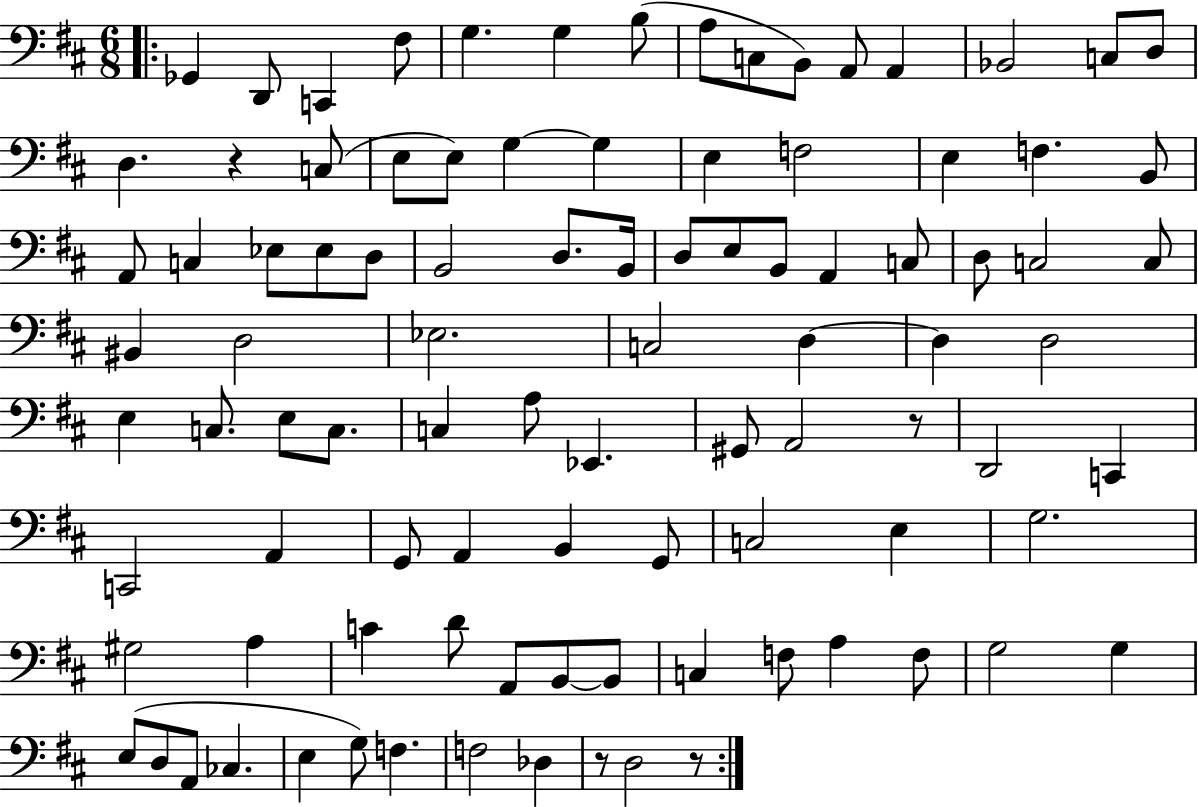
X:1
T:
M:6/8
L:1/8
K:D clef=bass
|: _G,,2 D,, =C,,2 F, | G,3 G,2 (B, | A, =C, B,,) A,, A,,2 | _B,,4 =C, D, |
D,3 z2 (=C, | E, E,) G,2- G,2 | E,2 =F,4 | E,2 =F,3 B,, |
A,, =C,2 _E, _E, D, | B,,4 D,3/2 B,,/2 | D, E, B,, A,,2 =C, | D, =C,4 =C, |
^B,,2 D,4 | _E,6 | =C,4 D,2- | D,2 D,4 |
E,2 =C,3/2 E, =C,3/2 | =C,2 A, _E,,3 | ^G,, A,,4 z | D,,4 =C,,2 |
=C,,4 A,,2 | G,, A,,2 B,,2 G,, | =C,4 E,2 | G,6 |
^G,4 A,2 | =C2 D A,, B,,- B,, | =C,2 =F, A,2 =F, | G,4 G,2 |
(E, D, A,, _C,3 | E,2 G,) =F,3 | =F,4 _D,2 | z D,4 z :|